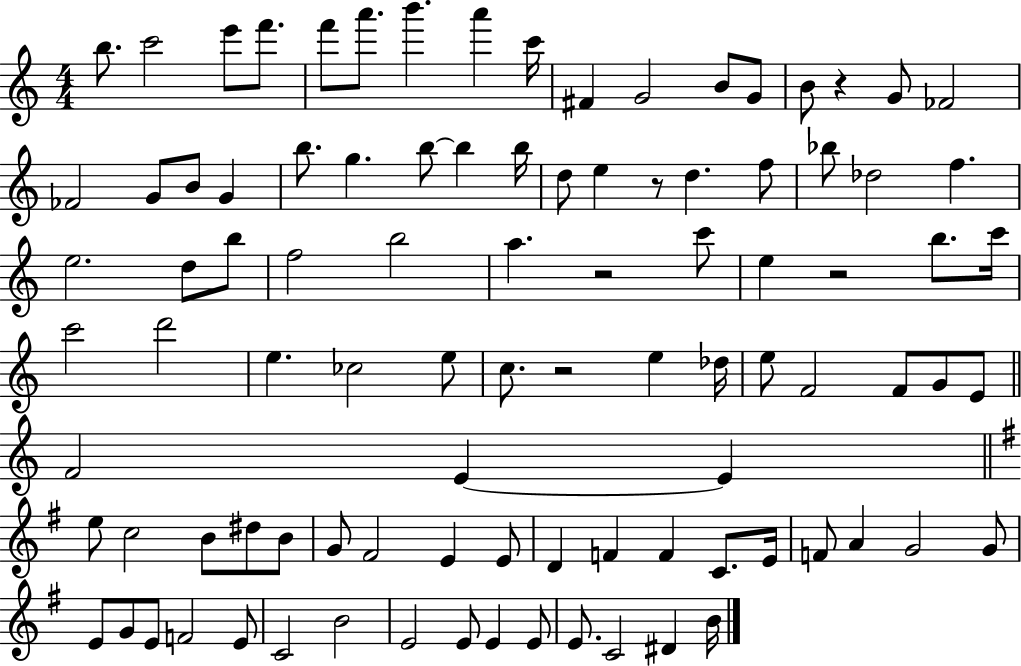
{
  \clef treble
  \numericTimeSignature
  \time 4/4
  \key c \major
  b''8. c'''2 e'''8 f'''8. | f'''8 a'''8. b'''4. a'''4 c'''16 | fis'4 g'2 b'8 g'8 | b'8 r4 g'8 fes'2 | \break fes'2 g'8 b'8 g'4 | b''8. g''4. b''8~ b''4 b''16 | d''8 e''4 r8 d''4. f''8 | bes''8 des''2 f''4. | \break e''2. d''8 b''8 | f''2 b''2 | a''4. r2 c'''8 | e''4 r2 b''8. c'''16 | \break c'''2 d'''2 | e''4. ces''2 e''8 | c''8. r2 e''4 des''16 | e''8 f'2 f'8 g'8 e'8 | \break \bar "||" \break \key c \major f'2 e'4~ e'4 | \bar "||" \break \key e \minor e''8 c''2 b'8 dis''8 b'8 | g'8 fis'2 e'4 e'8 | d'4 f'4 f'4 c'8. e'16 | f'8 a'4 g'2 g'8 | \break e'8 g'8 e'8 f'2 e'8 | c'2 b'2 | e'2 e'8 e'4 e'8 | e'8. c'2 dis'4 b'16 | \break \bar "|."
}